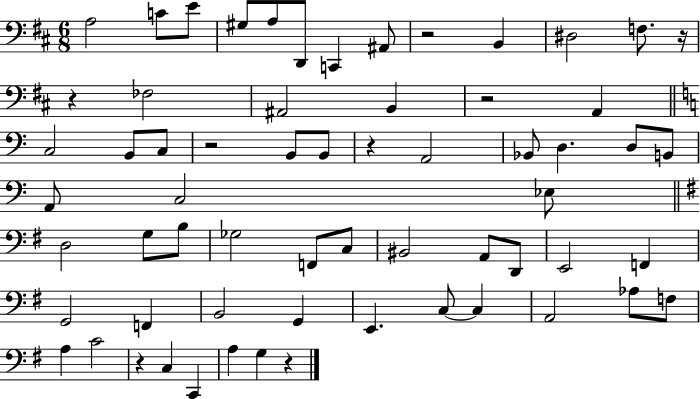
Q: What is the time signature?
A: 6/8